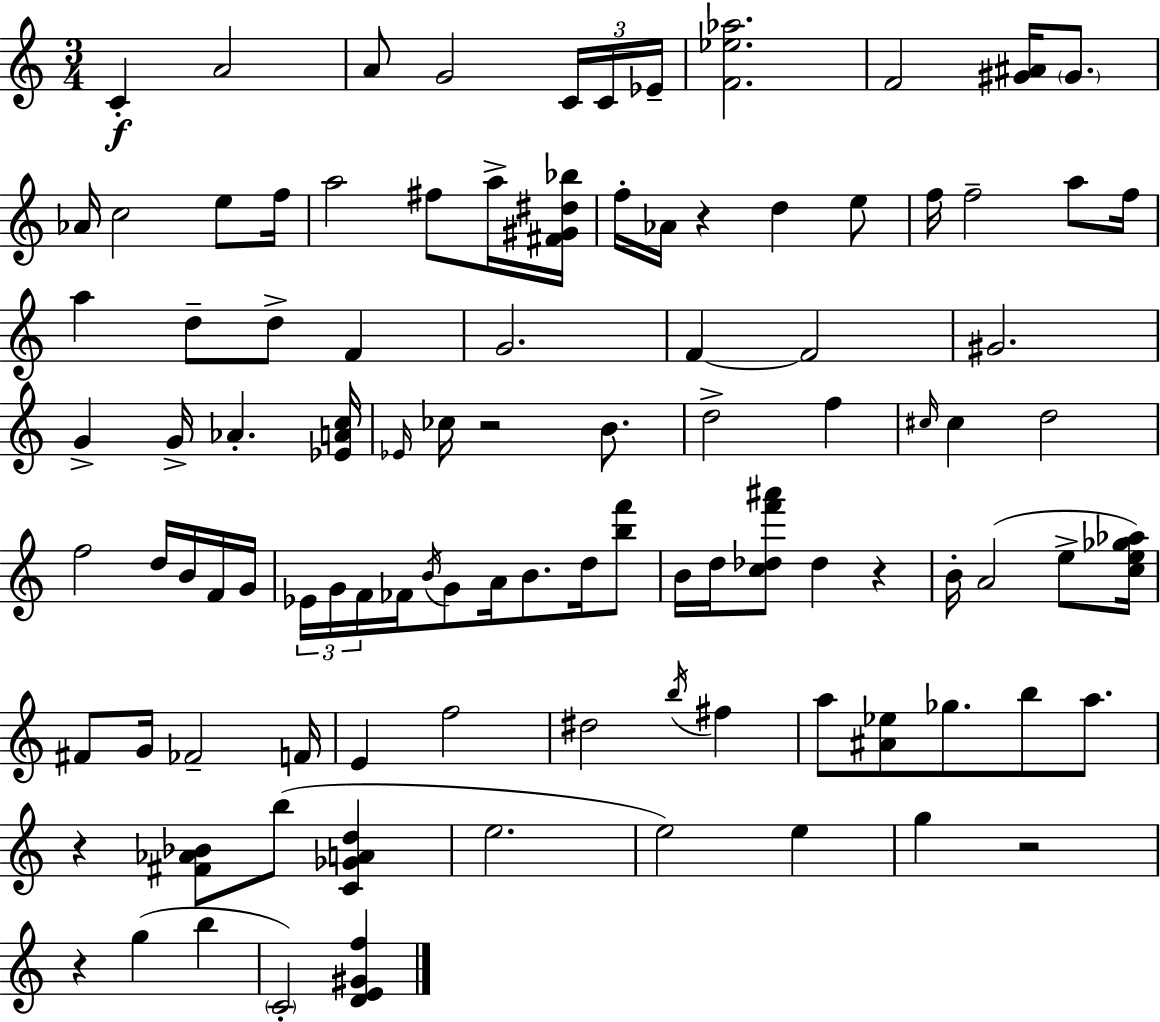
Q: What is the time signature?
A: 3/4